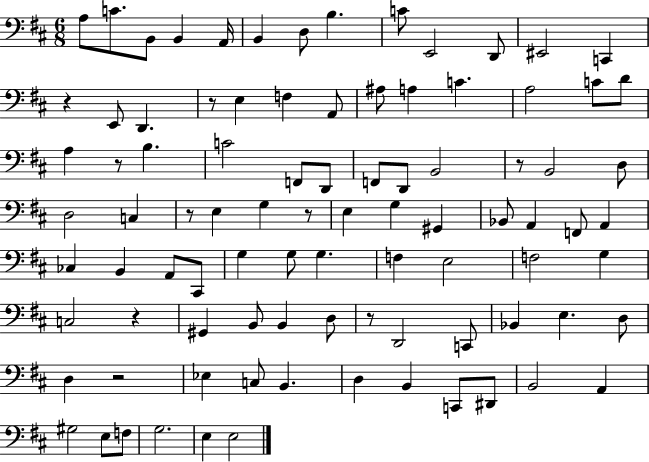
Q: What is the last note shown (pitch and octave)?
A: E3